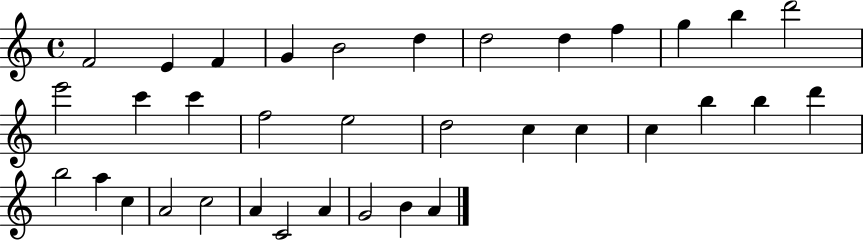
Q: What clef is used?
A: treble